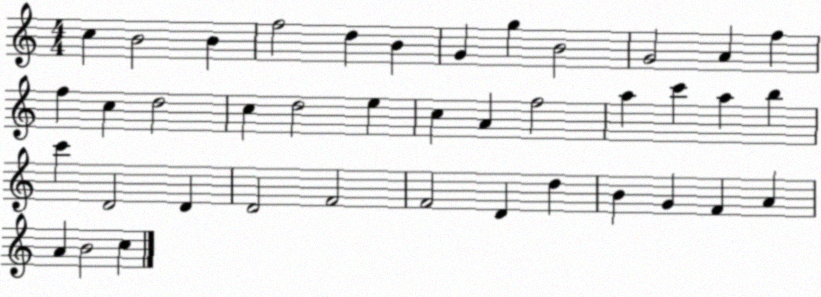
X:1
T:
M:4/4
L:1/8
K:C
c2 B4 B2 | f4 d2 B2 | G2 g2 B4 | G4 A2 f2 |
f2 c2 d4 | c2 d4 e2 | c2 A2 f4 | a2 c'2 a2 b2 |
c'2 D4 D2 | D4 F4 | F4 D2 d2 | B2 G2 F2 A2 |
A2 B4 c2 |]